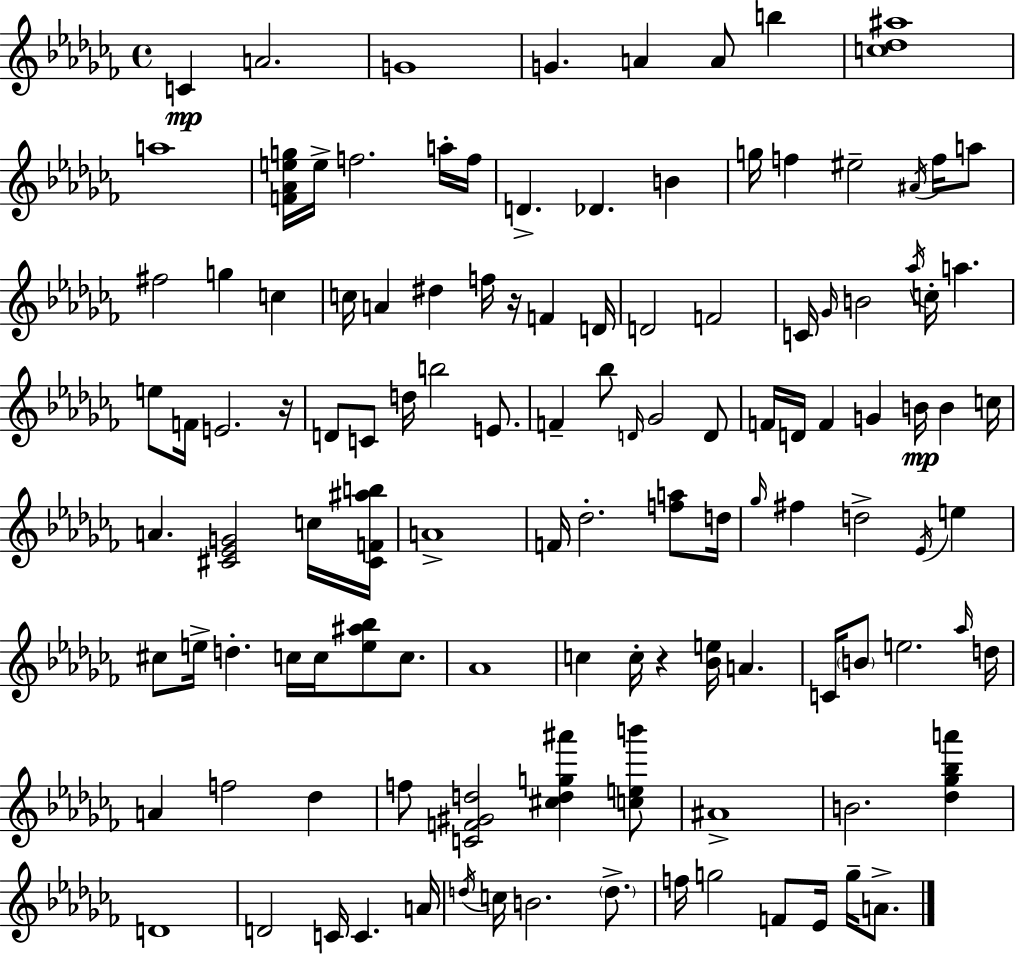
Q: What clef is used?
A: treble